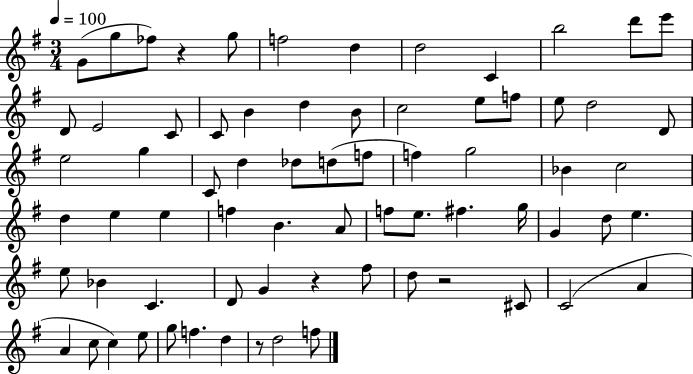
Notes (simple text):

G4/e G5/e Fb5/e R/q G5/e F5/h D5/q D5/h C4/q B5/h D6/e E6/e D4/e E4/h C4/e C4/e B4/q D5/q B4/e C5/h E5/e F5/e E5/e D5/h D4/e E5/h G5/q C4/e D5/q Db5/e D5/e F5/e F5/q G5/h Bb4/q C5/h D5/q E5/q E5/q F5/q B4/q. A4/e F5/e E5/e. F#5/q. G5/s G4/q D5/e E5/q. E5/e Bb4/q C4/q. D4/e G4/q R/q F#5/e D5/e R/h C#4/e C4/h A4/q A4/q C5/e C5/q E5/e G5/e F5/q. D5/q R/e D5/h F5/e